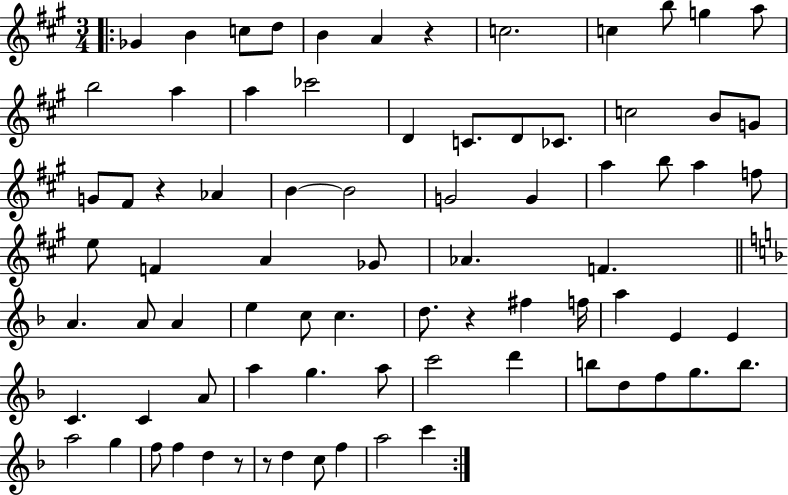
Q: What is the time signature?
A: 3/4